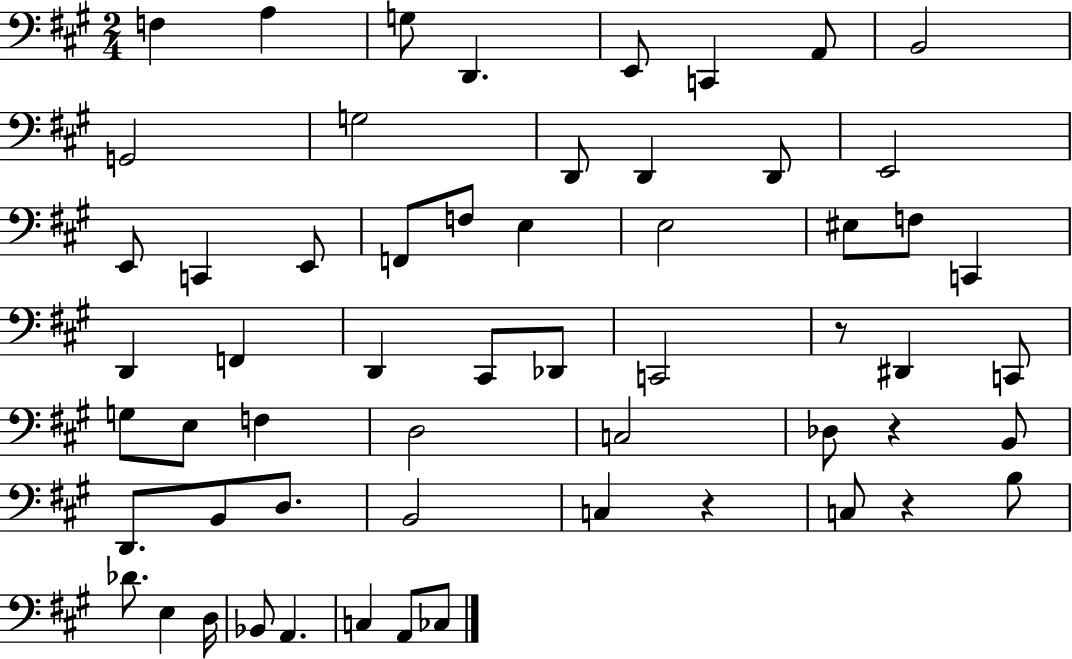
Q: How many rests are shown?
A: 4